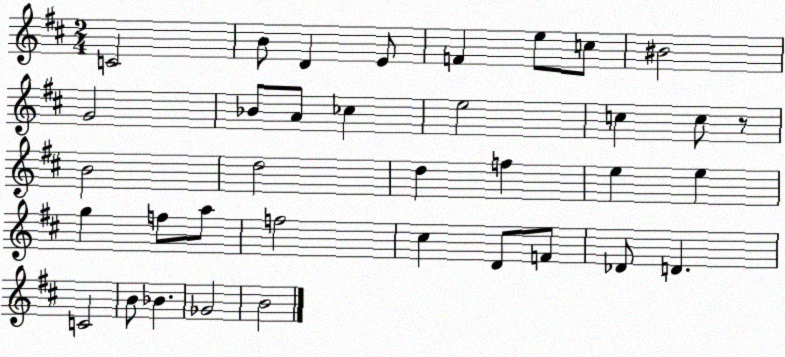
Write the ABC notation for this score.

X:1
T:
M:2/4
L:1/8
K:D
=C4 | B D2 E | =F2 e =c | ^B4 |
G4 | _B A _c2 | e4 | =c2 =c z |
B4 | d4 | d2 =f2 | e2 e2 |
g2 =f a | =f4 | c2 D =F | _D =D3 |
=C4 | B _B3 | _G4 | B4 |]